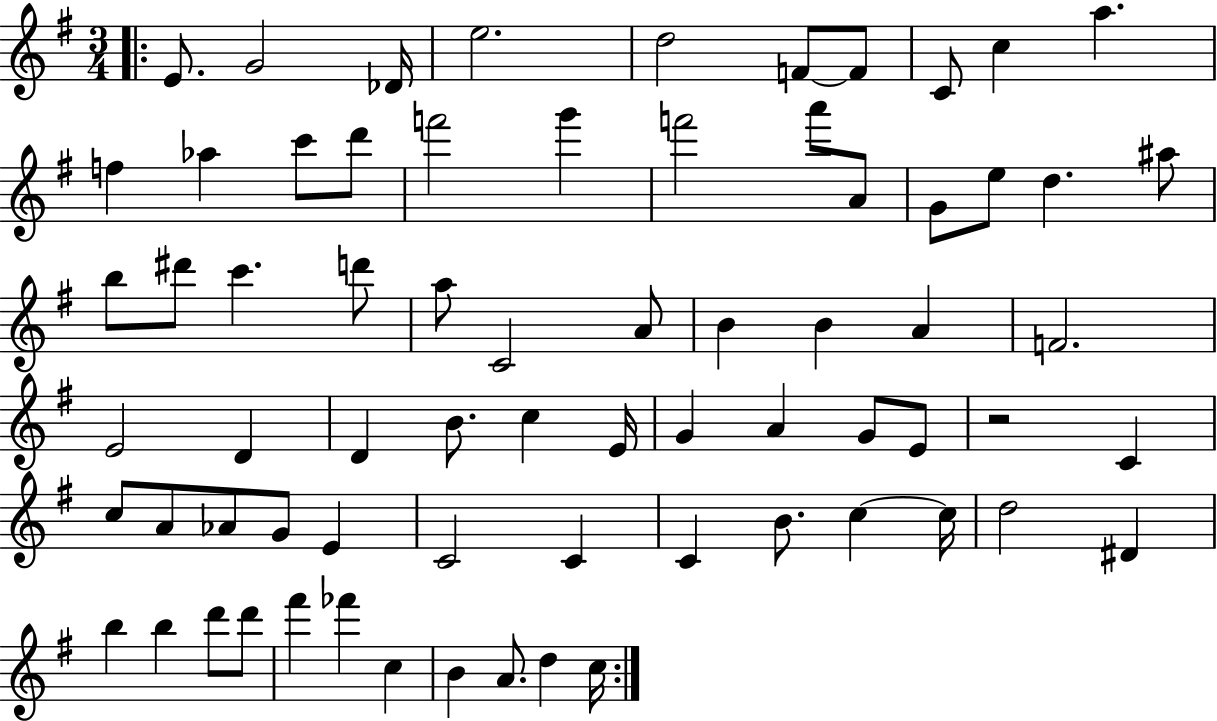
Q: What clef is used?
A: treble